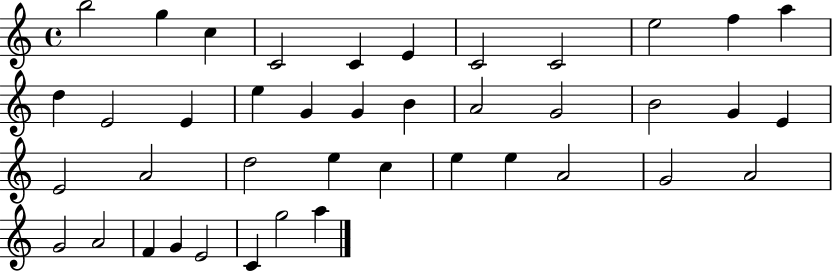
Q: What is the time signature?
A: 4/4